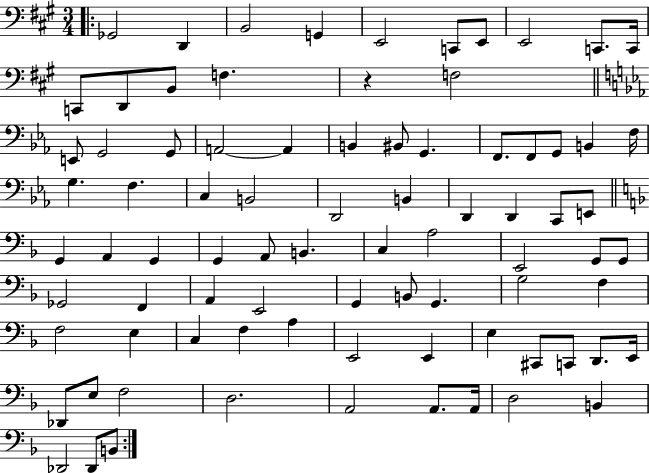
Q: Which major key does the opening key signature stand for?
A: A major